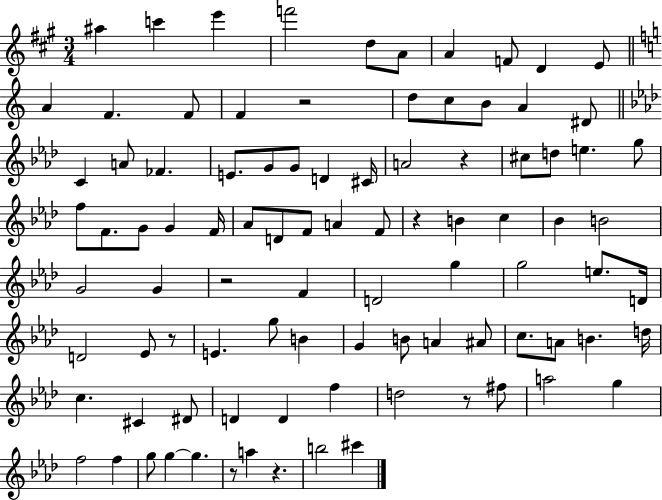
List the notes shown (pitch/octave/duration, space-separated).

A#5/q C6/q E6/q F6/h D5/e A4/e A4/q F4/e D4/q E4/e A4/q F4/q. F4/e F4/q R/h D5/e C5/e B4/e A4/q D#4/e C4/q A4/e Fb4/q. E4/e. G4/e G4/e D4/q C#4/s A4/h R/q C#5/e D5/e E5/q. G5/e F5/e F4/e. G4/e G4/q F4/s Ab4/e D4/e F4/e A4/q F4/e R/q B4/q C5/q Bb4/q B4/h G4/h G4/q R/h F4/q D4/h G5/q G5/h E5/e. D4/s D4/h Eb4/e R/e E4/q. G5/e B4/q G4/q B4/e A4/q A#4/e C5/e. A4/e B4/q. D5/s C5/q. C#4/q D#4/e D4/q D4/q F5/q D5/h R/e F#5/e A5/h G5/q F5/h F5/q G5/e G5/q G5/q. R/e A5/q R/q. B5/h C#6/q